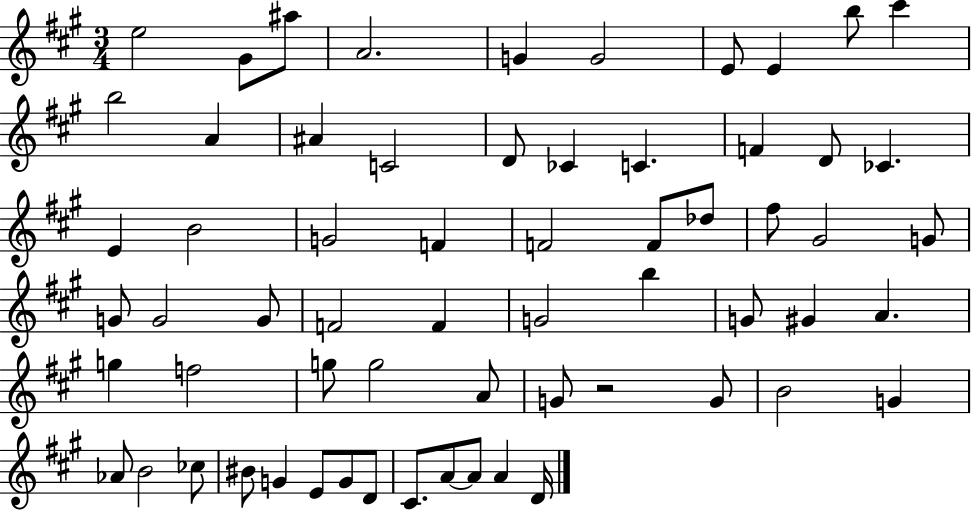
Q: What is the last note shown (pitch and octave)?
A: D4